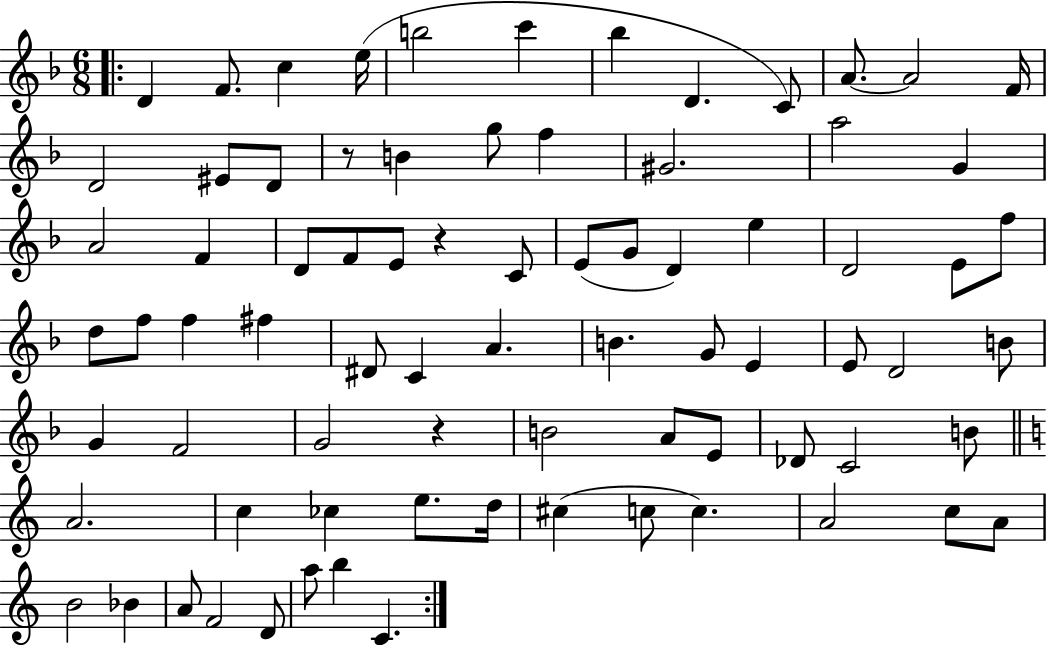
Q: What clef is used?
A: treble